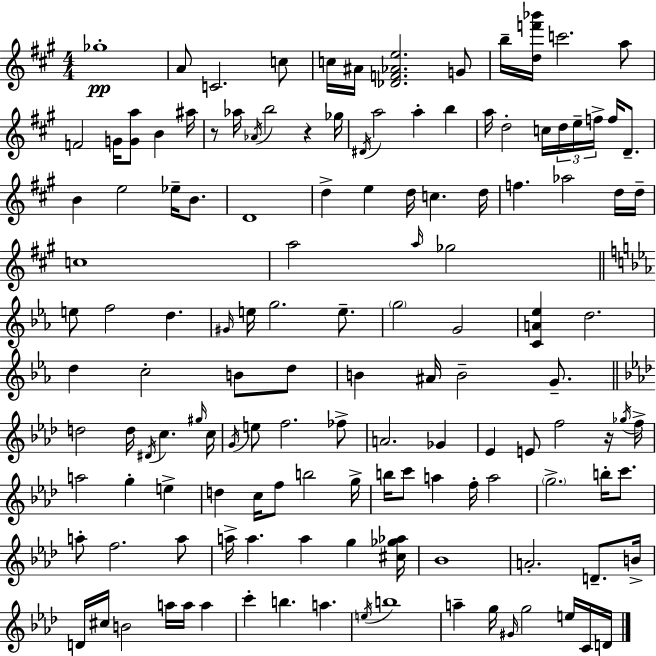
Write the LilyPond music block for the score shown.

{
  \clef treble
  \numericTimeSignature
  \time 4/4
  \key a \major
  ges''1-.\pp | a'8 c'2. c''8 | c''16 ais'16 <des' f' aes' e''>2. g'8 | b''16-- <d'' f''' bes'''>16 c'''2. a''8 | \break f'2 g'16 <g' a''>8 b'4 ais''16 | r8 aes''16 \acciaccatura { aes'16 } b''2 r4 ges''16 | \acciaccatura { dis'16 } a''2 a''4-. b''4 | a''16 d''2-. c''16 \tuplet 3/2 { d''16 e''16-- f''16-> } f''16 d'8.-- | \break b'4 e''2 ees''16-- b'8. | d'1 | d''4-> e''4 d''16 c''4. d''16 | f''4. aes''2 d''16 d''16-- | \break c''1 | a''2 \grace { a''16 } ges''2 | \bar "||" \break \key c \minor e''8 f''2 d''4. | \grace { gis'16 } e''16 g''2. e''8.-- | \parenthesize g''2 g'2 | <c' a' ees''>4 d''2. | \break d''4 c''2-. b'8 d''8 | b'4 ais'16 b'2-- g'8.-- | \bar "||" \break \key aes \major d''2 d''16 \acciaccatura { dis'16 } c''4. \grace { gis''16 } c''16 | \acciaccatura { g'16 } e''8 f''2. fes''8-> | a'2. ges'4 | ees'4 e'8 f''2 r16 \acciaccatura { ges''16 } f''16-> | \break a''2 g''4-. e''4-> | d''4 c''16 f''8 b''2 g''16-> | b''16 c'''8 a''4 f''16-. a''2 | \parenthesize g''2.-> b''16-. c'''8. | \break a''8-. f''2. a''8 | a''16-> a''4. a''4 g''4 <cis'' ges'' aes''>16 | bes'1 | a'2.-. d'8.-- b'16-> | \break d'16 cis''16 b'2 a''16 a''16 a''4 | c'''4-. b''4. a''4. | \acciaccatura { e''16 } b''1 | a''4-- g''16 \grace { gis'16 } g''2 e''16 c'16 d'16 | \break \bar "|."
}